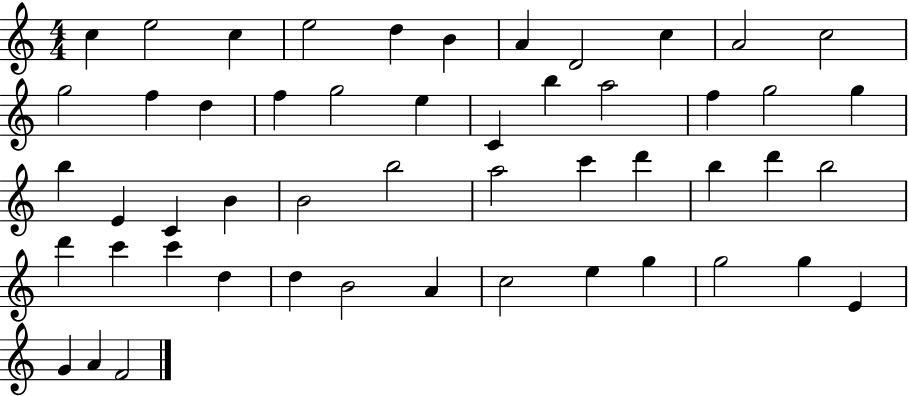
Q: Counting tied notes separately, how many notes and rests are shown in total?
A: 51